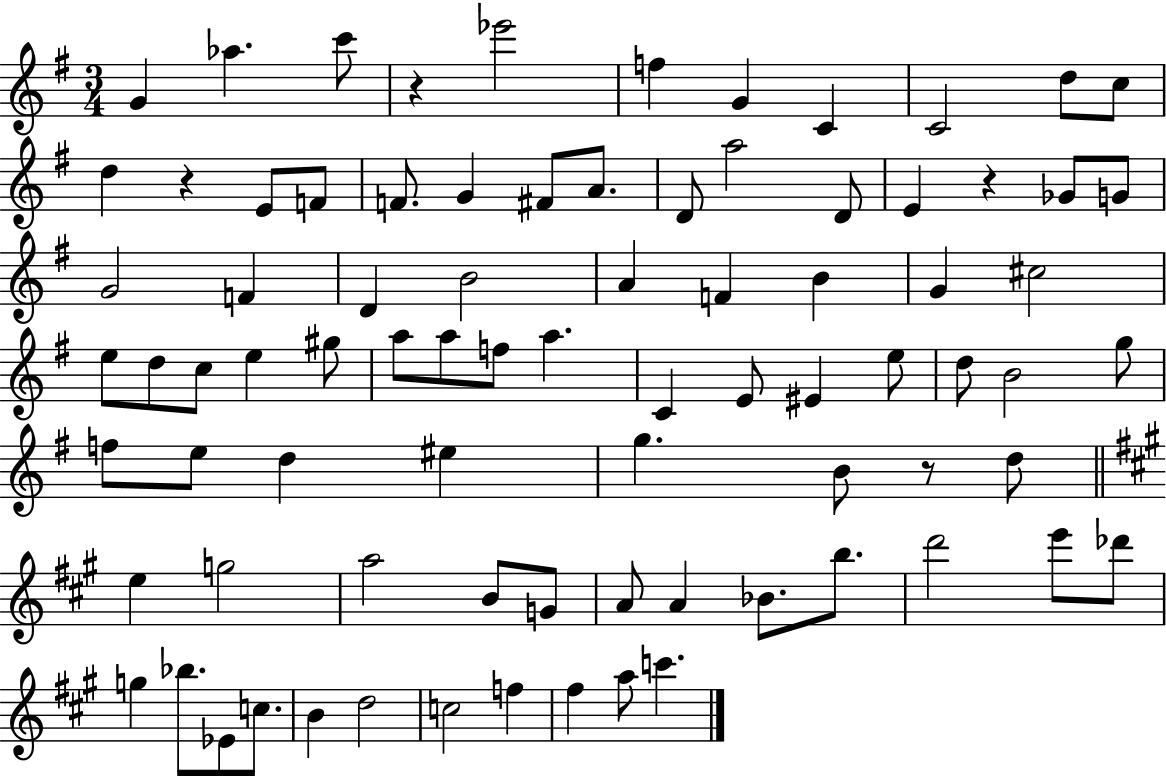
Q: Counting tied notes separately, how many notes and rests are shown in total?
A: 82